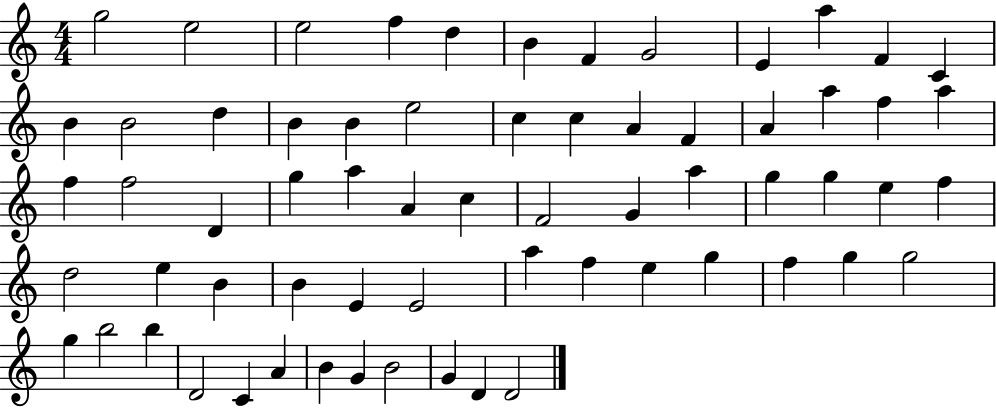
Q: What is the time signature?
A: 4/4